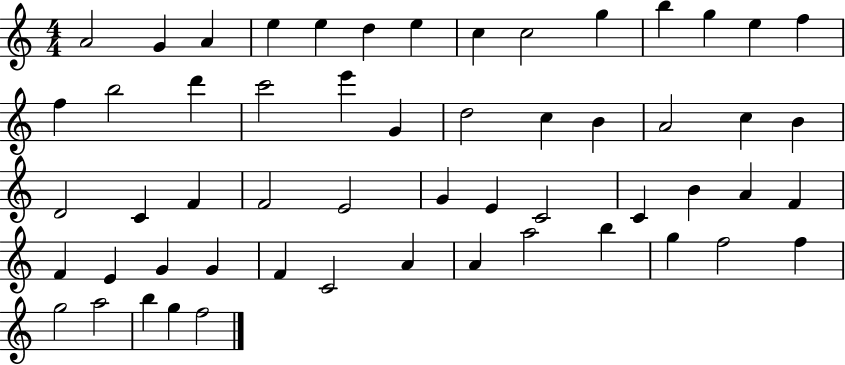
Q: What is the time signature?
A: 4/4